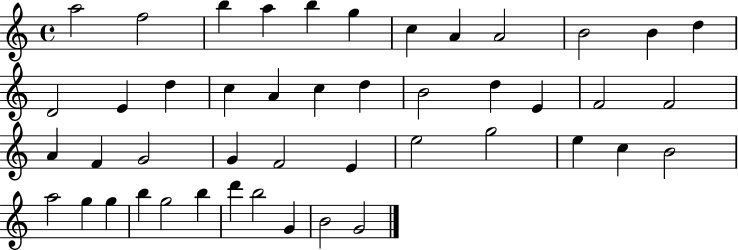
X:1
T:
M:C
L:1/8
K:C
a4 f4 | b2 a2 b2 g2 | c2 A2 A4 | B4 B2 d2 |
D4 E2 d2 | c2 A2 c2 d2 | B4 d2 E2 | F4 F4 |
A2 F2 G4 | G2 F4 E2 | e4 g4 | e2 c2 B4 |
a4 g2 g2 | b2 g4 b2 | d'2 b4 G2 | B4 G4 |]